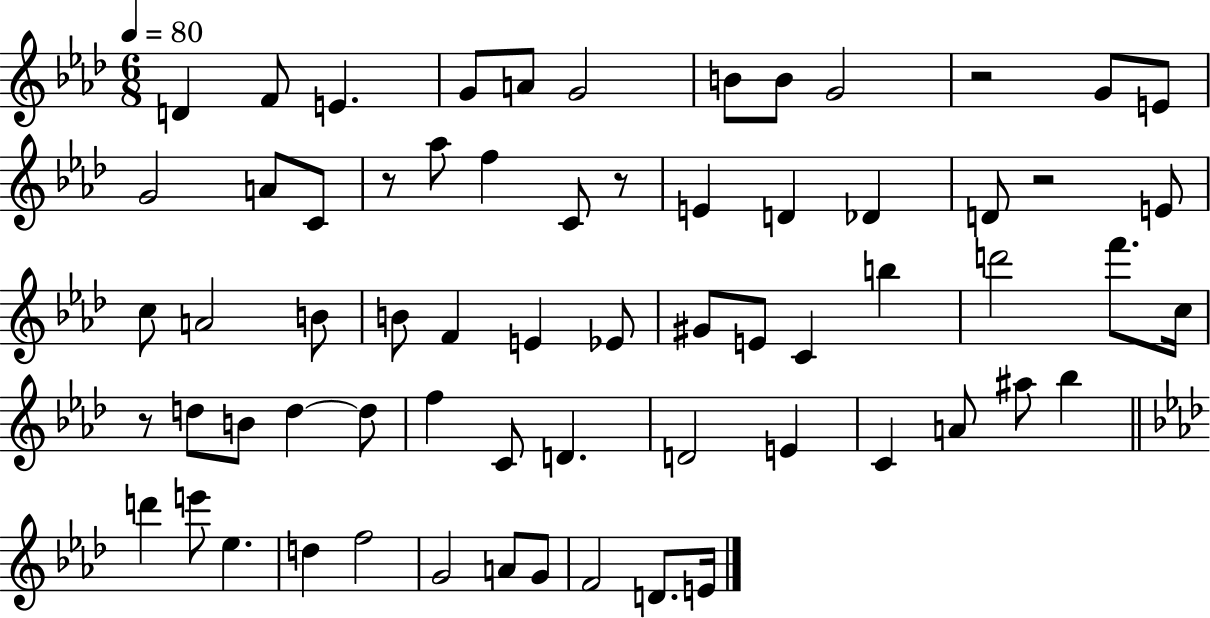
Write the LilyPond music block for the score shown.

{
  \clef treble
  \numericTimeSignature
  \time 6/8
  \key aes \major
  \tempo 4 = 80
  d'4 f'8 e'4. | g'8 a'8 g'2 | b'8 b'8 g'2 | r2 g'8 e'8 | \break g'2 a'8 c'8 | r8 aes''8 f''4 c'8 r8 | e'4 d'4 des'4 | d'8 r2 e'8 | \break c''8 a'2 b'8 | b'8 f'4 e'4 ees'8 | gis'8 e'8 c'4 b''4 | d'''2 f'''8. c''16 | \break r8 d''8 b'8 d''4~ d''8 | f''4 c'8 d'4. | d'2 e'4 | c'4 a'8 ais''8 bes''4 | \break \bar "||" \break \key aes \major d'''4 e'''8 ees''4. | d''4 f''2 | g'2 a'8 g'8 | f'2 d'8. e'16 | \break \bar "|."
}